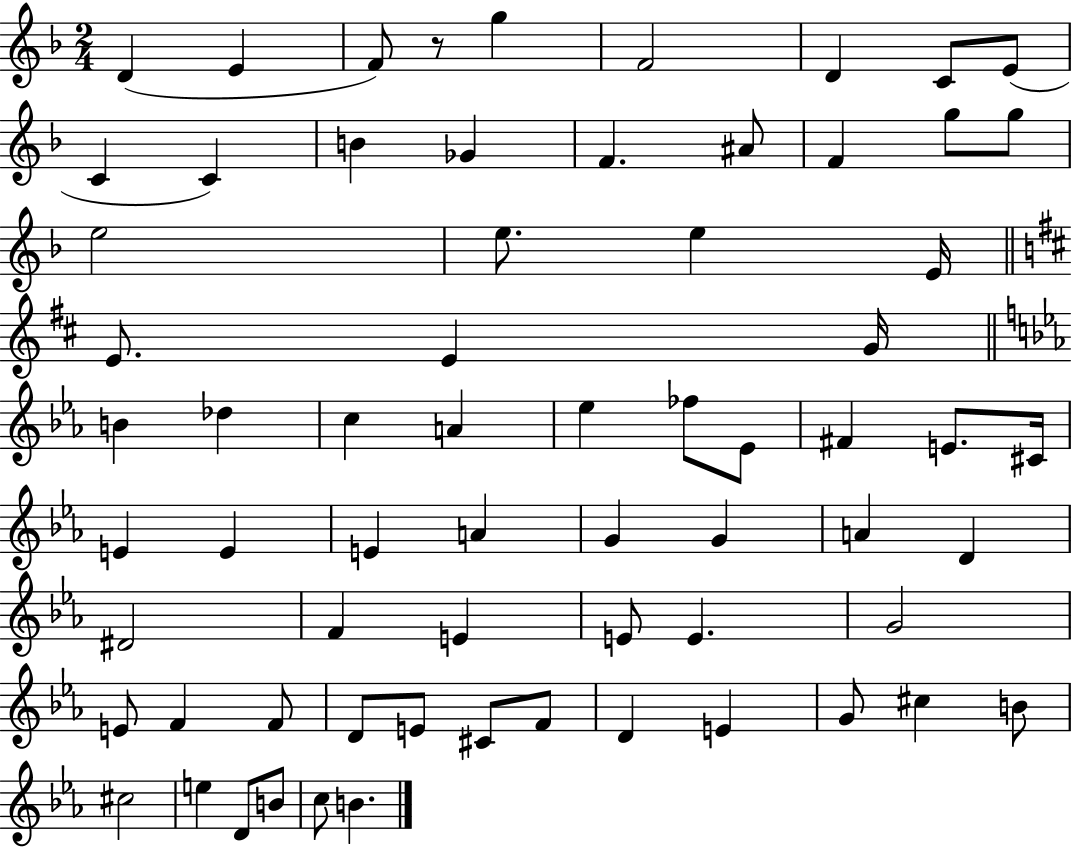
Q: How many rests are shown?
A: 1